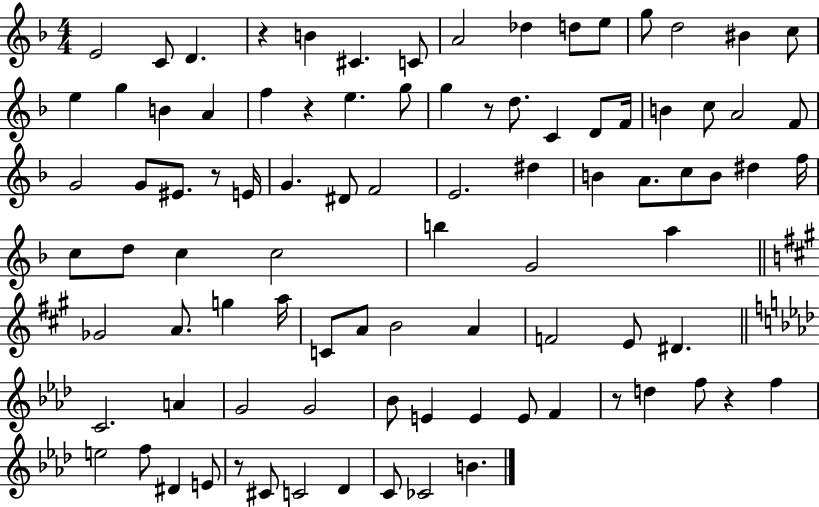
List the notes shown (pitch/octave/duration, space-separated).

E4/h C4/e D4/q. R/q B4/q C#4/q. C4/e A4/h Db5/q D5/e E5/e G5/e D5/h B#4/q C5/e E5/q G5/q B4/q A4/q F5/q R/q E5/q. G5/e G5/q R/e D5/e. C4/q D4/e F4/s B4/q C5/e A4/h F4/e G4/h G4/e E#4/e. R/e E4/s G4/q. D#4/e F4/h E4/h. D#5/q B4/q A4/e. C5/e B4/e D#5/q F5/s C5/e D5/e C5/q C5/h B5/q G4/h A5/q Gb4/h A4/e. G5/q A5/s C4/e A4/e B4/h A4/q F4/h E4/e D#4/q. C4/h. A4/q G4/h G4/h Bb4/e E4/q E4/q E4/e F4/q R/e D5/q F5/e R/q F5/q E5/h F5/e D#4/q E4/e R/e C#4/e C4/h Db4/q C4/e Cb4/h B4/q.